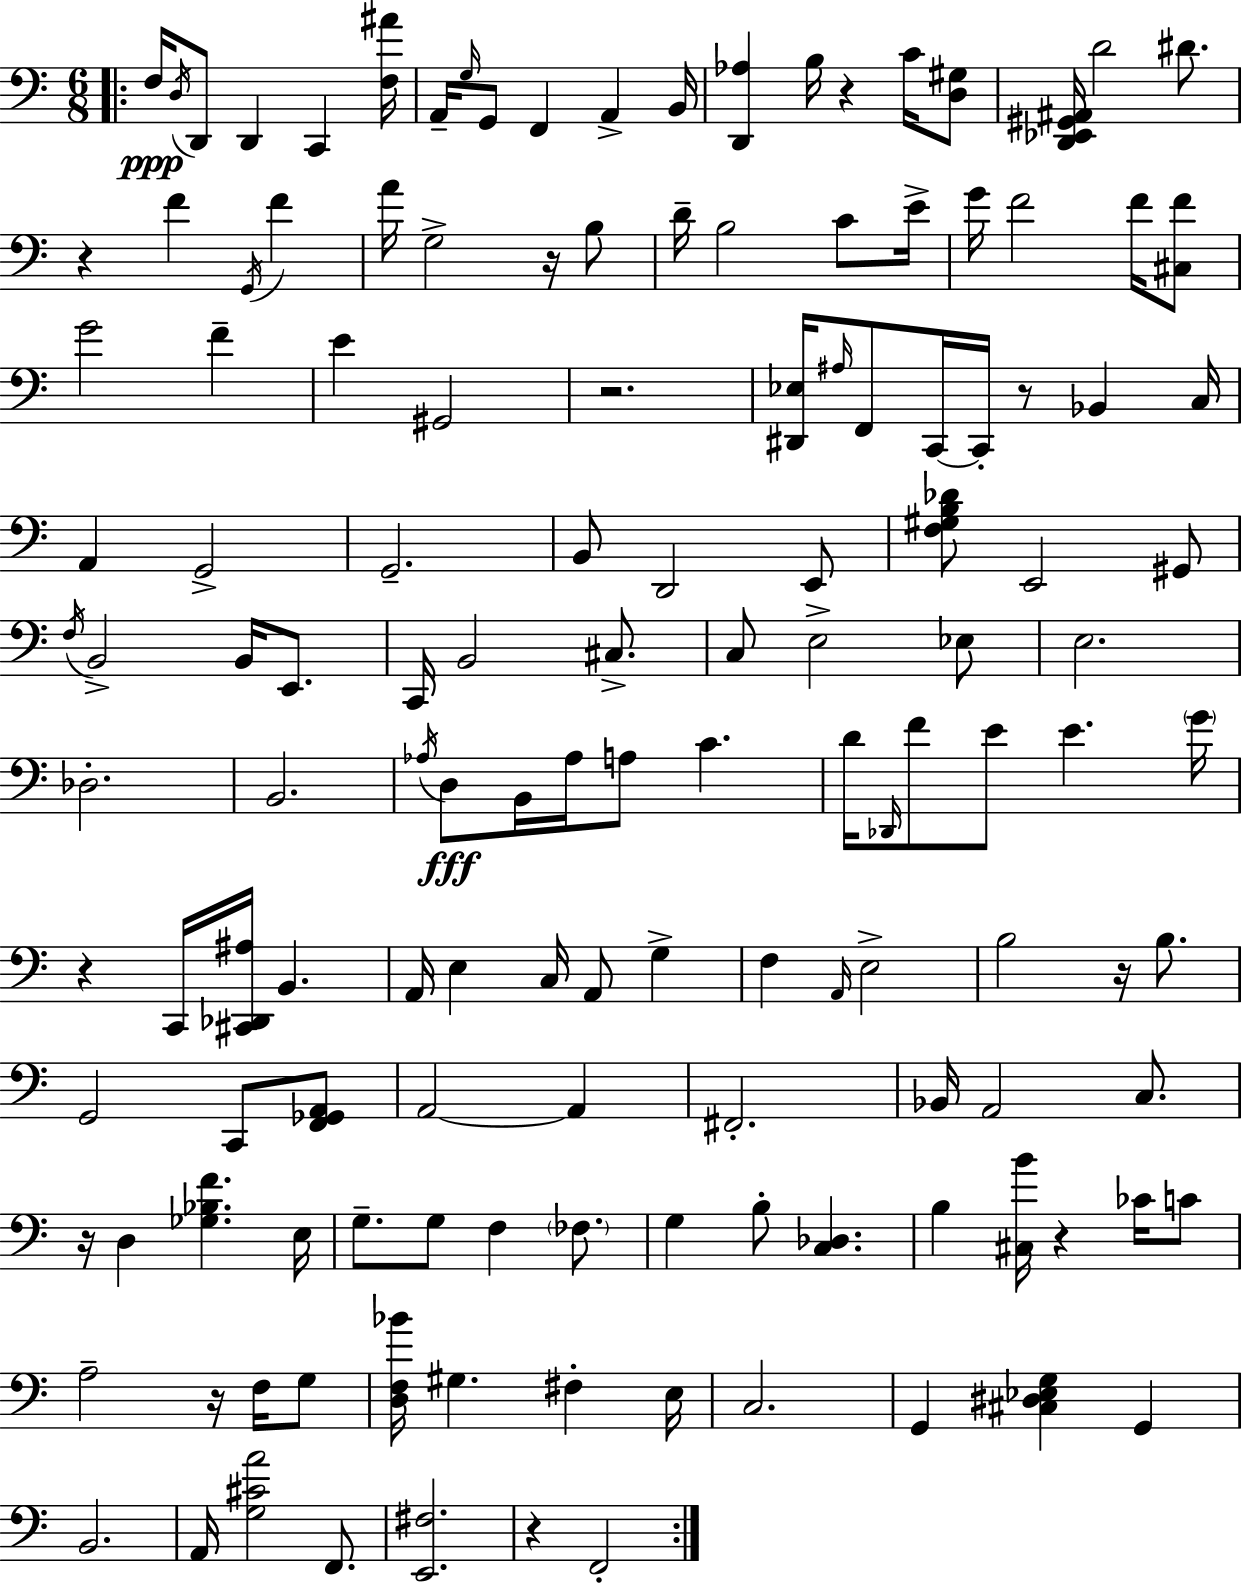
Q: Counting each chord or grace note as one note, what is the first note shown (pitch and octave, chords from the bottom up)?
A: F3